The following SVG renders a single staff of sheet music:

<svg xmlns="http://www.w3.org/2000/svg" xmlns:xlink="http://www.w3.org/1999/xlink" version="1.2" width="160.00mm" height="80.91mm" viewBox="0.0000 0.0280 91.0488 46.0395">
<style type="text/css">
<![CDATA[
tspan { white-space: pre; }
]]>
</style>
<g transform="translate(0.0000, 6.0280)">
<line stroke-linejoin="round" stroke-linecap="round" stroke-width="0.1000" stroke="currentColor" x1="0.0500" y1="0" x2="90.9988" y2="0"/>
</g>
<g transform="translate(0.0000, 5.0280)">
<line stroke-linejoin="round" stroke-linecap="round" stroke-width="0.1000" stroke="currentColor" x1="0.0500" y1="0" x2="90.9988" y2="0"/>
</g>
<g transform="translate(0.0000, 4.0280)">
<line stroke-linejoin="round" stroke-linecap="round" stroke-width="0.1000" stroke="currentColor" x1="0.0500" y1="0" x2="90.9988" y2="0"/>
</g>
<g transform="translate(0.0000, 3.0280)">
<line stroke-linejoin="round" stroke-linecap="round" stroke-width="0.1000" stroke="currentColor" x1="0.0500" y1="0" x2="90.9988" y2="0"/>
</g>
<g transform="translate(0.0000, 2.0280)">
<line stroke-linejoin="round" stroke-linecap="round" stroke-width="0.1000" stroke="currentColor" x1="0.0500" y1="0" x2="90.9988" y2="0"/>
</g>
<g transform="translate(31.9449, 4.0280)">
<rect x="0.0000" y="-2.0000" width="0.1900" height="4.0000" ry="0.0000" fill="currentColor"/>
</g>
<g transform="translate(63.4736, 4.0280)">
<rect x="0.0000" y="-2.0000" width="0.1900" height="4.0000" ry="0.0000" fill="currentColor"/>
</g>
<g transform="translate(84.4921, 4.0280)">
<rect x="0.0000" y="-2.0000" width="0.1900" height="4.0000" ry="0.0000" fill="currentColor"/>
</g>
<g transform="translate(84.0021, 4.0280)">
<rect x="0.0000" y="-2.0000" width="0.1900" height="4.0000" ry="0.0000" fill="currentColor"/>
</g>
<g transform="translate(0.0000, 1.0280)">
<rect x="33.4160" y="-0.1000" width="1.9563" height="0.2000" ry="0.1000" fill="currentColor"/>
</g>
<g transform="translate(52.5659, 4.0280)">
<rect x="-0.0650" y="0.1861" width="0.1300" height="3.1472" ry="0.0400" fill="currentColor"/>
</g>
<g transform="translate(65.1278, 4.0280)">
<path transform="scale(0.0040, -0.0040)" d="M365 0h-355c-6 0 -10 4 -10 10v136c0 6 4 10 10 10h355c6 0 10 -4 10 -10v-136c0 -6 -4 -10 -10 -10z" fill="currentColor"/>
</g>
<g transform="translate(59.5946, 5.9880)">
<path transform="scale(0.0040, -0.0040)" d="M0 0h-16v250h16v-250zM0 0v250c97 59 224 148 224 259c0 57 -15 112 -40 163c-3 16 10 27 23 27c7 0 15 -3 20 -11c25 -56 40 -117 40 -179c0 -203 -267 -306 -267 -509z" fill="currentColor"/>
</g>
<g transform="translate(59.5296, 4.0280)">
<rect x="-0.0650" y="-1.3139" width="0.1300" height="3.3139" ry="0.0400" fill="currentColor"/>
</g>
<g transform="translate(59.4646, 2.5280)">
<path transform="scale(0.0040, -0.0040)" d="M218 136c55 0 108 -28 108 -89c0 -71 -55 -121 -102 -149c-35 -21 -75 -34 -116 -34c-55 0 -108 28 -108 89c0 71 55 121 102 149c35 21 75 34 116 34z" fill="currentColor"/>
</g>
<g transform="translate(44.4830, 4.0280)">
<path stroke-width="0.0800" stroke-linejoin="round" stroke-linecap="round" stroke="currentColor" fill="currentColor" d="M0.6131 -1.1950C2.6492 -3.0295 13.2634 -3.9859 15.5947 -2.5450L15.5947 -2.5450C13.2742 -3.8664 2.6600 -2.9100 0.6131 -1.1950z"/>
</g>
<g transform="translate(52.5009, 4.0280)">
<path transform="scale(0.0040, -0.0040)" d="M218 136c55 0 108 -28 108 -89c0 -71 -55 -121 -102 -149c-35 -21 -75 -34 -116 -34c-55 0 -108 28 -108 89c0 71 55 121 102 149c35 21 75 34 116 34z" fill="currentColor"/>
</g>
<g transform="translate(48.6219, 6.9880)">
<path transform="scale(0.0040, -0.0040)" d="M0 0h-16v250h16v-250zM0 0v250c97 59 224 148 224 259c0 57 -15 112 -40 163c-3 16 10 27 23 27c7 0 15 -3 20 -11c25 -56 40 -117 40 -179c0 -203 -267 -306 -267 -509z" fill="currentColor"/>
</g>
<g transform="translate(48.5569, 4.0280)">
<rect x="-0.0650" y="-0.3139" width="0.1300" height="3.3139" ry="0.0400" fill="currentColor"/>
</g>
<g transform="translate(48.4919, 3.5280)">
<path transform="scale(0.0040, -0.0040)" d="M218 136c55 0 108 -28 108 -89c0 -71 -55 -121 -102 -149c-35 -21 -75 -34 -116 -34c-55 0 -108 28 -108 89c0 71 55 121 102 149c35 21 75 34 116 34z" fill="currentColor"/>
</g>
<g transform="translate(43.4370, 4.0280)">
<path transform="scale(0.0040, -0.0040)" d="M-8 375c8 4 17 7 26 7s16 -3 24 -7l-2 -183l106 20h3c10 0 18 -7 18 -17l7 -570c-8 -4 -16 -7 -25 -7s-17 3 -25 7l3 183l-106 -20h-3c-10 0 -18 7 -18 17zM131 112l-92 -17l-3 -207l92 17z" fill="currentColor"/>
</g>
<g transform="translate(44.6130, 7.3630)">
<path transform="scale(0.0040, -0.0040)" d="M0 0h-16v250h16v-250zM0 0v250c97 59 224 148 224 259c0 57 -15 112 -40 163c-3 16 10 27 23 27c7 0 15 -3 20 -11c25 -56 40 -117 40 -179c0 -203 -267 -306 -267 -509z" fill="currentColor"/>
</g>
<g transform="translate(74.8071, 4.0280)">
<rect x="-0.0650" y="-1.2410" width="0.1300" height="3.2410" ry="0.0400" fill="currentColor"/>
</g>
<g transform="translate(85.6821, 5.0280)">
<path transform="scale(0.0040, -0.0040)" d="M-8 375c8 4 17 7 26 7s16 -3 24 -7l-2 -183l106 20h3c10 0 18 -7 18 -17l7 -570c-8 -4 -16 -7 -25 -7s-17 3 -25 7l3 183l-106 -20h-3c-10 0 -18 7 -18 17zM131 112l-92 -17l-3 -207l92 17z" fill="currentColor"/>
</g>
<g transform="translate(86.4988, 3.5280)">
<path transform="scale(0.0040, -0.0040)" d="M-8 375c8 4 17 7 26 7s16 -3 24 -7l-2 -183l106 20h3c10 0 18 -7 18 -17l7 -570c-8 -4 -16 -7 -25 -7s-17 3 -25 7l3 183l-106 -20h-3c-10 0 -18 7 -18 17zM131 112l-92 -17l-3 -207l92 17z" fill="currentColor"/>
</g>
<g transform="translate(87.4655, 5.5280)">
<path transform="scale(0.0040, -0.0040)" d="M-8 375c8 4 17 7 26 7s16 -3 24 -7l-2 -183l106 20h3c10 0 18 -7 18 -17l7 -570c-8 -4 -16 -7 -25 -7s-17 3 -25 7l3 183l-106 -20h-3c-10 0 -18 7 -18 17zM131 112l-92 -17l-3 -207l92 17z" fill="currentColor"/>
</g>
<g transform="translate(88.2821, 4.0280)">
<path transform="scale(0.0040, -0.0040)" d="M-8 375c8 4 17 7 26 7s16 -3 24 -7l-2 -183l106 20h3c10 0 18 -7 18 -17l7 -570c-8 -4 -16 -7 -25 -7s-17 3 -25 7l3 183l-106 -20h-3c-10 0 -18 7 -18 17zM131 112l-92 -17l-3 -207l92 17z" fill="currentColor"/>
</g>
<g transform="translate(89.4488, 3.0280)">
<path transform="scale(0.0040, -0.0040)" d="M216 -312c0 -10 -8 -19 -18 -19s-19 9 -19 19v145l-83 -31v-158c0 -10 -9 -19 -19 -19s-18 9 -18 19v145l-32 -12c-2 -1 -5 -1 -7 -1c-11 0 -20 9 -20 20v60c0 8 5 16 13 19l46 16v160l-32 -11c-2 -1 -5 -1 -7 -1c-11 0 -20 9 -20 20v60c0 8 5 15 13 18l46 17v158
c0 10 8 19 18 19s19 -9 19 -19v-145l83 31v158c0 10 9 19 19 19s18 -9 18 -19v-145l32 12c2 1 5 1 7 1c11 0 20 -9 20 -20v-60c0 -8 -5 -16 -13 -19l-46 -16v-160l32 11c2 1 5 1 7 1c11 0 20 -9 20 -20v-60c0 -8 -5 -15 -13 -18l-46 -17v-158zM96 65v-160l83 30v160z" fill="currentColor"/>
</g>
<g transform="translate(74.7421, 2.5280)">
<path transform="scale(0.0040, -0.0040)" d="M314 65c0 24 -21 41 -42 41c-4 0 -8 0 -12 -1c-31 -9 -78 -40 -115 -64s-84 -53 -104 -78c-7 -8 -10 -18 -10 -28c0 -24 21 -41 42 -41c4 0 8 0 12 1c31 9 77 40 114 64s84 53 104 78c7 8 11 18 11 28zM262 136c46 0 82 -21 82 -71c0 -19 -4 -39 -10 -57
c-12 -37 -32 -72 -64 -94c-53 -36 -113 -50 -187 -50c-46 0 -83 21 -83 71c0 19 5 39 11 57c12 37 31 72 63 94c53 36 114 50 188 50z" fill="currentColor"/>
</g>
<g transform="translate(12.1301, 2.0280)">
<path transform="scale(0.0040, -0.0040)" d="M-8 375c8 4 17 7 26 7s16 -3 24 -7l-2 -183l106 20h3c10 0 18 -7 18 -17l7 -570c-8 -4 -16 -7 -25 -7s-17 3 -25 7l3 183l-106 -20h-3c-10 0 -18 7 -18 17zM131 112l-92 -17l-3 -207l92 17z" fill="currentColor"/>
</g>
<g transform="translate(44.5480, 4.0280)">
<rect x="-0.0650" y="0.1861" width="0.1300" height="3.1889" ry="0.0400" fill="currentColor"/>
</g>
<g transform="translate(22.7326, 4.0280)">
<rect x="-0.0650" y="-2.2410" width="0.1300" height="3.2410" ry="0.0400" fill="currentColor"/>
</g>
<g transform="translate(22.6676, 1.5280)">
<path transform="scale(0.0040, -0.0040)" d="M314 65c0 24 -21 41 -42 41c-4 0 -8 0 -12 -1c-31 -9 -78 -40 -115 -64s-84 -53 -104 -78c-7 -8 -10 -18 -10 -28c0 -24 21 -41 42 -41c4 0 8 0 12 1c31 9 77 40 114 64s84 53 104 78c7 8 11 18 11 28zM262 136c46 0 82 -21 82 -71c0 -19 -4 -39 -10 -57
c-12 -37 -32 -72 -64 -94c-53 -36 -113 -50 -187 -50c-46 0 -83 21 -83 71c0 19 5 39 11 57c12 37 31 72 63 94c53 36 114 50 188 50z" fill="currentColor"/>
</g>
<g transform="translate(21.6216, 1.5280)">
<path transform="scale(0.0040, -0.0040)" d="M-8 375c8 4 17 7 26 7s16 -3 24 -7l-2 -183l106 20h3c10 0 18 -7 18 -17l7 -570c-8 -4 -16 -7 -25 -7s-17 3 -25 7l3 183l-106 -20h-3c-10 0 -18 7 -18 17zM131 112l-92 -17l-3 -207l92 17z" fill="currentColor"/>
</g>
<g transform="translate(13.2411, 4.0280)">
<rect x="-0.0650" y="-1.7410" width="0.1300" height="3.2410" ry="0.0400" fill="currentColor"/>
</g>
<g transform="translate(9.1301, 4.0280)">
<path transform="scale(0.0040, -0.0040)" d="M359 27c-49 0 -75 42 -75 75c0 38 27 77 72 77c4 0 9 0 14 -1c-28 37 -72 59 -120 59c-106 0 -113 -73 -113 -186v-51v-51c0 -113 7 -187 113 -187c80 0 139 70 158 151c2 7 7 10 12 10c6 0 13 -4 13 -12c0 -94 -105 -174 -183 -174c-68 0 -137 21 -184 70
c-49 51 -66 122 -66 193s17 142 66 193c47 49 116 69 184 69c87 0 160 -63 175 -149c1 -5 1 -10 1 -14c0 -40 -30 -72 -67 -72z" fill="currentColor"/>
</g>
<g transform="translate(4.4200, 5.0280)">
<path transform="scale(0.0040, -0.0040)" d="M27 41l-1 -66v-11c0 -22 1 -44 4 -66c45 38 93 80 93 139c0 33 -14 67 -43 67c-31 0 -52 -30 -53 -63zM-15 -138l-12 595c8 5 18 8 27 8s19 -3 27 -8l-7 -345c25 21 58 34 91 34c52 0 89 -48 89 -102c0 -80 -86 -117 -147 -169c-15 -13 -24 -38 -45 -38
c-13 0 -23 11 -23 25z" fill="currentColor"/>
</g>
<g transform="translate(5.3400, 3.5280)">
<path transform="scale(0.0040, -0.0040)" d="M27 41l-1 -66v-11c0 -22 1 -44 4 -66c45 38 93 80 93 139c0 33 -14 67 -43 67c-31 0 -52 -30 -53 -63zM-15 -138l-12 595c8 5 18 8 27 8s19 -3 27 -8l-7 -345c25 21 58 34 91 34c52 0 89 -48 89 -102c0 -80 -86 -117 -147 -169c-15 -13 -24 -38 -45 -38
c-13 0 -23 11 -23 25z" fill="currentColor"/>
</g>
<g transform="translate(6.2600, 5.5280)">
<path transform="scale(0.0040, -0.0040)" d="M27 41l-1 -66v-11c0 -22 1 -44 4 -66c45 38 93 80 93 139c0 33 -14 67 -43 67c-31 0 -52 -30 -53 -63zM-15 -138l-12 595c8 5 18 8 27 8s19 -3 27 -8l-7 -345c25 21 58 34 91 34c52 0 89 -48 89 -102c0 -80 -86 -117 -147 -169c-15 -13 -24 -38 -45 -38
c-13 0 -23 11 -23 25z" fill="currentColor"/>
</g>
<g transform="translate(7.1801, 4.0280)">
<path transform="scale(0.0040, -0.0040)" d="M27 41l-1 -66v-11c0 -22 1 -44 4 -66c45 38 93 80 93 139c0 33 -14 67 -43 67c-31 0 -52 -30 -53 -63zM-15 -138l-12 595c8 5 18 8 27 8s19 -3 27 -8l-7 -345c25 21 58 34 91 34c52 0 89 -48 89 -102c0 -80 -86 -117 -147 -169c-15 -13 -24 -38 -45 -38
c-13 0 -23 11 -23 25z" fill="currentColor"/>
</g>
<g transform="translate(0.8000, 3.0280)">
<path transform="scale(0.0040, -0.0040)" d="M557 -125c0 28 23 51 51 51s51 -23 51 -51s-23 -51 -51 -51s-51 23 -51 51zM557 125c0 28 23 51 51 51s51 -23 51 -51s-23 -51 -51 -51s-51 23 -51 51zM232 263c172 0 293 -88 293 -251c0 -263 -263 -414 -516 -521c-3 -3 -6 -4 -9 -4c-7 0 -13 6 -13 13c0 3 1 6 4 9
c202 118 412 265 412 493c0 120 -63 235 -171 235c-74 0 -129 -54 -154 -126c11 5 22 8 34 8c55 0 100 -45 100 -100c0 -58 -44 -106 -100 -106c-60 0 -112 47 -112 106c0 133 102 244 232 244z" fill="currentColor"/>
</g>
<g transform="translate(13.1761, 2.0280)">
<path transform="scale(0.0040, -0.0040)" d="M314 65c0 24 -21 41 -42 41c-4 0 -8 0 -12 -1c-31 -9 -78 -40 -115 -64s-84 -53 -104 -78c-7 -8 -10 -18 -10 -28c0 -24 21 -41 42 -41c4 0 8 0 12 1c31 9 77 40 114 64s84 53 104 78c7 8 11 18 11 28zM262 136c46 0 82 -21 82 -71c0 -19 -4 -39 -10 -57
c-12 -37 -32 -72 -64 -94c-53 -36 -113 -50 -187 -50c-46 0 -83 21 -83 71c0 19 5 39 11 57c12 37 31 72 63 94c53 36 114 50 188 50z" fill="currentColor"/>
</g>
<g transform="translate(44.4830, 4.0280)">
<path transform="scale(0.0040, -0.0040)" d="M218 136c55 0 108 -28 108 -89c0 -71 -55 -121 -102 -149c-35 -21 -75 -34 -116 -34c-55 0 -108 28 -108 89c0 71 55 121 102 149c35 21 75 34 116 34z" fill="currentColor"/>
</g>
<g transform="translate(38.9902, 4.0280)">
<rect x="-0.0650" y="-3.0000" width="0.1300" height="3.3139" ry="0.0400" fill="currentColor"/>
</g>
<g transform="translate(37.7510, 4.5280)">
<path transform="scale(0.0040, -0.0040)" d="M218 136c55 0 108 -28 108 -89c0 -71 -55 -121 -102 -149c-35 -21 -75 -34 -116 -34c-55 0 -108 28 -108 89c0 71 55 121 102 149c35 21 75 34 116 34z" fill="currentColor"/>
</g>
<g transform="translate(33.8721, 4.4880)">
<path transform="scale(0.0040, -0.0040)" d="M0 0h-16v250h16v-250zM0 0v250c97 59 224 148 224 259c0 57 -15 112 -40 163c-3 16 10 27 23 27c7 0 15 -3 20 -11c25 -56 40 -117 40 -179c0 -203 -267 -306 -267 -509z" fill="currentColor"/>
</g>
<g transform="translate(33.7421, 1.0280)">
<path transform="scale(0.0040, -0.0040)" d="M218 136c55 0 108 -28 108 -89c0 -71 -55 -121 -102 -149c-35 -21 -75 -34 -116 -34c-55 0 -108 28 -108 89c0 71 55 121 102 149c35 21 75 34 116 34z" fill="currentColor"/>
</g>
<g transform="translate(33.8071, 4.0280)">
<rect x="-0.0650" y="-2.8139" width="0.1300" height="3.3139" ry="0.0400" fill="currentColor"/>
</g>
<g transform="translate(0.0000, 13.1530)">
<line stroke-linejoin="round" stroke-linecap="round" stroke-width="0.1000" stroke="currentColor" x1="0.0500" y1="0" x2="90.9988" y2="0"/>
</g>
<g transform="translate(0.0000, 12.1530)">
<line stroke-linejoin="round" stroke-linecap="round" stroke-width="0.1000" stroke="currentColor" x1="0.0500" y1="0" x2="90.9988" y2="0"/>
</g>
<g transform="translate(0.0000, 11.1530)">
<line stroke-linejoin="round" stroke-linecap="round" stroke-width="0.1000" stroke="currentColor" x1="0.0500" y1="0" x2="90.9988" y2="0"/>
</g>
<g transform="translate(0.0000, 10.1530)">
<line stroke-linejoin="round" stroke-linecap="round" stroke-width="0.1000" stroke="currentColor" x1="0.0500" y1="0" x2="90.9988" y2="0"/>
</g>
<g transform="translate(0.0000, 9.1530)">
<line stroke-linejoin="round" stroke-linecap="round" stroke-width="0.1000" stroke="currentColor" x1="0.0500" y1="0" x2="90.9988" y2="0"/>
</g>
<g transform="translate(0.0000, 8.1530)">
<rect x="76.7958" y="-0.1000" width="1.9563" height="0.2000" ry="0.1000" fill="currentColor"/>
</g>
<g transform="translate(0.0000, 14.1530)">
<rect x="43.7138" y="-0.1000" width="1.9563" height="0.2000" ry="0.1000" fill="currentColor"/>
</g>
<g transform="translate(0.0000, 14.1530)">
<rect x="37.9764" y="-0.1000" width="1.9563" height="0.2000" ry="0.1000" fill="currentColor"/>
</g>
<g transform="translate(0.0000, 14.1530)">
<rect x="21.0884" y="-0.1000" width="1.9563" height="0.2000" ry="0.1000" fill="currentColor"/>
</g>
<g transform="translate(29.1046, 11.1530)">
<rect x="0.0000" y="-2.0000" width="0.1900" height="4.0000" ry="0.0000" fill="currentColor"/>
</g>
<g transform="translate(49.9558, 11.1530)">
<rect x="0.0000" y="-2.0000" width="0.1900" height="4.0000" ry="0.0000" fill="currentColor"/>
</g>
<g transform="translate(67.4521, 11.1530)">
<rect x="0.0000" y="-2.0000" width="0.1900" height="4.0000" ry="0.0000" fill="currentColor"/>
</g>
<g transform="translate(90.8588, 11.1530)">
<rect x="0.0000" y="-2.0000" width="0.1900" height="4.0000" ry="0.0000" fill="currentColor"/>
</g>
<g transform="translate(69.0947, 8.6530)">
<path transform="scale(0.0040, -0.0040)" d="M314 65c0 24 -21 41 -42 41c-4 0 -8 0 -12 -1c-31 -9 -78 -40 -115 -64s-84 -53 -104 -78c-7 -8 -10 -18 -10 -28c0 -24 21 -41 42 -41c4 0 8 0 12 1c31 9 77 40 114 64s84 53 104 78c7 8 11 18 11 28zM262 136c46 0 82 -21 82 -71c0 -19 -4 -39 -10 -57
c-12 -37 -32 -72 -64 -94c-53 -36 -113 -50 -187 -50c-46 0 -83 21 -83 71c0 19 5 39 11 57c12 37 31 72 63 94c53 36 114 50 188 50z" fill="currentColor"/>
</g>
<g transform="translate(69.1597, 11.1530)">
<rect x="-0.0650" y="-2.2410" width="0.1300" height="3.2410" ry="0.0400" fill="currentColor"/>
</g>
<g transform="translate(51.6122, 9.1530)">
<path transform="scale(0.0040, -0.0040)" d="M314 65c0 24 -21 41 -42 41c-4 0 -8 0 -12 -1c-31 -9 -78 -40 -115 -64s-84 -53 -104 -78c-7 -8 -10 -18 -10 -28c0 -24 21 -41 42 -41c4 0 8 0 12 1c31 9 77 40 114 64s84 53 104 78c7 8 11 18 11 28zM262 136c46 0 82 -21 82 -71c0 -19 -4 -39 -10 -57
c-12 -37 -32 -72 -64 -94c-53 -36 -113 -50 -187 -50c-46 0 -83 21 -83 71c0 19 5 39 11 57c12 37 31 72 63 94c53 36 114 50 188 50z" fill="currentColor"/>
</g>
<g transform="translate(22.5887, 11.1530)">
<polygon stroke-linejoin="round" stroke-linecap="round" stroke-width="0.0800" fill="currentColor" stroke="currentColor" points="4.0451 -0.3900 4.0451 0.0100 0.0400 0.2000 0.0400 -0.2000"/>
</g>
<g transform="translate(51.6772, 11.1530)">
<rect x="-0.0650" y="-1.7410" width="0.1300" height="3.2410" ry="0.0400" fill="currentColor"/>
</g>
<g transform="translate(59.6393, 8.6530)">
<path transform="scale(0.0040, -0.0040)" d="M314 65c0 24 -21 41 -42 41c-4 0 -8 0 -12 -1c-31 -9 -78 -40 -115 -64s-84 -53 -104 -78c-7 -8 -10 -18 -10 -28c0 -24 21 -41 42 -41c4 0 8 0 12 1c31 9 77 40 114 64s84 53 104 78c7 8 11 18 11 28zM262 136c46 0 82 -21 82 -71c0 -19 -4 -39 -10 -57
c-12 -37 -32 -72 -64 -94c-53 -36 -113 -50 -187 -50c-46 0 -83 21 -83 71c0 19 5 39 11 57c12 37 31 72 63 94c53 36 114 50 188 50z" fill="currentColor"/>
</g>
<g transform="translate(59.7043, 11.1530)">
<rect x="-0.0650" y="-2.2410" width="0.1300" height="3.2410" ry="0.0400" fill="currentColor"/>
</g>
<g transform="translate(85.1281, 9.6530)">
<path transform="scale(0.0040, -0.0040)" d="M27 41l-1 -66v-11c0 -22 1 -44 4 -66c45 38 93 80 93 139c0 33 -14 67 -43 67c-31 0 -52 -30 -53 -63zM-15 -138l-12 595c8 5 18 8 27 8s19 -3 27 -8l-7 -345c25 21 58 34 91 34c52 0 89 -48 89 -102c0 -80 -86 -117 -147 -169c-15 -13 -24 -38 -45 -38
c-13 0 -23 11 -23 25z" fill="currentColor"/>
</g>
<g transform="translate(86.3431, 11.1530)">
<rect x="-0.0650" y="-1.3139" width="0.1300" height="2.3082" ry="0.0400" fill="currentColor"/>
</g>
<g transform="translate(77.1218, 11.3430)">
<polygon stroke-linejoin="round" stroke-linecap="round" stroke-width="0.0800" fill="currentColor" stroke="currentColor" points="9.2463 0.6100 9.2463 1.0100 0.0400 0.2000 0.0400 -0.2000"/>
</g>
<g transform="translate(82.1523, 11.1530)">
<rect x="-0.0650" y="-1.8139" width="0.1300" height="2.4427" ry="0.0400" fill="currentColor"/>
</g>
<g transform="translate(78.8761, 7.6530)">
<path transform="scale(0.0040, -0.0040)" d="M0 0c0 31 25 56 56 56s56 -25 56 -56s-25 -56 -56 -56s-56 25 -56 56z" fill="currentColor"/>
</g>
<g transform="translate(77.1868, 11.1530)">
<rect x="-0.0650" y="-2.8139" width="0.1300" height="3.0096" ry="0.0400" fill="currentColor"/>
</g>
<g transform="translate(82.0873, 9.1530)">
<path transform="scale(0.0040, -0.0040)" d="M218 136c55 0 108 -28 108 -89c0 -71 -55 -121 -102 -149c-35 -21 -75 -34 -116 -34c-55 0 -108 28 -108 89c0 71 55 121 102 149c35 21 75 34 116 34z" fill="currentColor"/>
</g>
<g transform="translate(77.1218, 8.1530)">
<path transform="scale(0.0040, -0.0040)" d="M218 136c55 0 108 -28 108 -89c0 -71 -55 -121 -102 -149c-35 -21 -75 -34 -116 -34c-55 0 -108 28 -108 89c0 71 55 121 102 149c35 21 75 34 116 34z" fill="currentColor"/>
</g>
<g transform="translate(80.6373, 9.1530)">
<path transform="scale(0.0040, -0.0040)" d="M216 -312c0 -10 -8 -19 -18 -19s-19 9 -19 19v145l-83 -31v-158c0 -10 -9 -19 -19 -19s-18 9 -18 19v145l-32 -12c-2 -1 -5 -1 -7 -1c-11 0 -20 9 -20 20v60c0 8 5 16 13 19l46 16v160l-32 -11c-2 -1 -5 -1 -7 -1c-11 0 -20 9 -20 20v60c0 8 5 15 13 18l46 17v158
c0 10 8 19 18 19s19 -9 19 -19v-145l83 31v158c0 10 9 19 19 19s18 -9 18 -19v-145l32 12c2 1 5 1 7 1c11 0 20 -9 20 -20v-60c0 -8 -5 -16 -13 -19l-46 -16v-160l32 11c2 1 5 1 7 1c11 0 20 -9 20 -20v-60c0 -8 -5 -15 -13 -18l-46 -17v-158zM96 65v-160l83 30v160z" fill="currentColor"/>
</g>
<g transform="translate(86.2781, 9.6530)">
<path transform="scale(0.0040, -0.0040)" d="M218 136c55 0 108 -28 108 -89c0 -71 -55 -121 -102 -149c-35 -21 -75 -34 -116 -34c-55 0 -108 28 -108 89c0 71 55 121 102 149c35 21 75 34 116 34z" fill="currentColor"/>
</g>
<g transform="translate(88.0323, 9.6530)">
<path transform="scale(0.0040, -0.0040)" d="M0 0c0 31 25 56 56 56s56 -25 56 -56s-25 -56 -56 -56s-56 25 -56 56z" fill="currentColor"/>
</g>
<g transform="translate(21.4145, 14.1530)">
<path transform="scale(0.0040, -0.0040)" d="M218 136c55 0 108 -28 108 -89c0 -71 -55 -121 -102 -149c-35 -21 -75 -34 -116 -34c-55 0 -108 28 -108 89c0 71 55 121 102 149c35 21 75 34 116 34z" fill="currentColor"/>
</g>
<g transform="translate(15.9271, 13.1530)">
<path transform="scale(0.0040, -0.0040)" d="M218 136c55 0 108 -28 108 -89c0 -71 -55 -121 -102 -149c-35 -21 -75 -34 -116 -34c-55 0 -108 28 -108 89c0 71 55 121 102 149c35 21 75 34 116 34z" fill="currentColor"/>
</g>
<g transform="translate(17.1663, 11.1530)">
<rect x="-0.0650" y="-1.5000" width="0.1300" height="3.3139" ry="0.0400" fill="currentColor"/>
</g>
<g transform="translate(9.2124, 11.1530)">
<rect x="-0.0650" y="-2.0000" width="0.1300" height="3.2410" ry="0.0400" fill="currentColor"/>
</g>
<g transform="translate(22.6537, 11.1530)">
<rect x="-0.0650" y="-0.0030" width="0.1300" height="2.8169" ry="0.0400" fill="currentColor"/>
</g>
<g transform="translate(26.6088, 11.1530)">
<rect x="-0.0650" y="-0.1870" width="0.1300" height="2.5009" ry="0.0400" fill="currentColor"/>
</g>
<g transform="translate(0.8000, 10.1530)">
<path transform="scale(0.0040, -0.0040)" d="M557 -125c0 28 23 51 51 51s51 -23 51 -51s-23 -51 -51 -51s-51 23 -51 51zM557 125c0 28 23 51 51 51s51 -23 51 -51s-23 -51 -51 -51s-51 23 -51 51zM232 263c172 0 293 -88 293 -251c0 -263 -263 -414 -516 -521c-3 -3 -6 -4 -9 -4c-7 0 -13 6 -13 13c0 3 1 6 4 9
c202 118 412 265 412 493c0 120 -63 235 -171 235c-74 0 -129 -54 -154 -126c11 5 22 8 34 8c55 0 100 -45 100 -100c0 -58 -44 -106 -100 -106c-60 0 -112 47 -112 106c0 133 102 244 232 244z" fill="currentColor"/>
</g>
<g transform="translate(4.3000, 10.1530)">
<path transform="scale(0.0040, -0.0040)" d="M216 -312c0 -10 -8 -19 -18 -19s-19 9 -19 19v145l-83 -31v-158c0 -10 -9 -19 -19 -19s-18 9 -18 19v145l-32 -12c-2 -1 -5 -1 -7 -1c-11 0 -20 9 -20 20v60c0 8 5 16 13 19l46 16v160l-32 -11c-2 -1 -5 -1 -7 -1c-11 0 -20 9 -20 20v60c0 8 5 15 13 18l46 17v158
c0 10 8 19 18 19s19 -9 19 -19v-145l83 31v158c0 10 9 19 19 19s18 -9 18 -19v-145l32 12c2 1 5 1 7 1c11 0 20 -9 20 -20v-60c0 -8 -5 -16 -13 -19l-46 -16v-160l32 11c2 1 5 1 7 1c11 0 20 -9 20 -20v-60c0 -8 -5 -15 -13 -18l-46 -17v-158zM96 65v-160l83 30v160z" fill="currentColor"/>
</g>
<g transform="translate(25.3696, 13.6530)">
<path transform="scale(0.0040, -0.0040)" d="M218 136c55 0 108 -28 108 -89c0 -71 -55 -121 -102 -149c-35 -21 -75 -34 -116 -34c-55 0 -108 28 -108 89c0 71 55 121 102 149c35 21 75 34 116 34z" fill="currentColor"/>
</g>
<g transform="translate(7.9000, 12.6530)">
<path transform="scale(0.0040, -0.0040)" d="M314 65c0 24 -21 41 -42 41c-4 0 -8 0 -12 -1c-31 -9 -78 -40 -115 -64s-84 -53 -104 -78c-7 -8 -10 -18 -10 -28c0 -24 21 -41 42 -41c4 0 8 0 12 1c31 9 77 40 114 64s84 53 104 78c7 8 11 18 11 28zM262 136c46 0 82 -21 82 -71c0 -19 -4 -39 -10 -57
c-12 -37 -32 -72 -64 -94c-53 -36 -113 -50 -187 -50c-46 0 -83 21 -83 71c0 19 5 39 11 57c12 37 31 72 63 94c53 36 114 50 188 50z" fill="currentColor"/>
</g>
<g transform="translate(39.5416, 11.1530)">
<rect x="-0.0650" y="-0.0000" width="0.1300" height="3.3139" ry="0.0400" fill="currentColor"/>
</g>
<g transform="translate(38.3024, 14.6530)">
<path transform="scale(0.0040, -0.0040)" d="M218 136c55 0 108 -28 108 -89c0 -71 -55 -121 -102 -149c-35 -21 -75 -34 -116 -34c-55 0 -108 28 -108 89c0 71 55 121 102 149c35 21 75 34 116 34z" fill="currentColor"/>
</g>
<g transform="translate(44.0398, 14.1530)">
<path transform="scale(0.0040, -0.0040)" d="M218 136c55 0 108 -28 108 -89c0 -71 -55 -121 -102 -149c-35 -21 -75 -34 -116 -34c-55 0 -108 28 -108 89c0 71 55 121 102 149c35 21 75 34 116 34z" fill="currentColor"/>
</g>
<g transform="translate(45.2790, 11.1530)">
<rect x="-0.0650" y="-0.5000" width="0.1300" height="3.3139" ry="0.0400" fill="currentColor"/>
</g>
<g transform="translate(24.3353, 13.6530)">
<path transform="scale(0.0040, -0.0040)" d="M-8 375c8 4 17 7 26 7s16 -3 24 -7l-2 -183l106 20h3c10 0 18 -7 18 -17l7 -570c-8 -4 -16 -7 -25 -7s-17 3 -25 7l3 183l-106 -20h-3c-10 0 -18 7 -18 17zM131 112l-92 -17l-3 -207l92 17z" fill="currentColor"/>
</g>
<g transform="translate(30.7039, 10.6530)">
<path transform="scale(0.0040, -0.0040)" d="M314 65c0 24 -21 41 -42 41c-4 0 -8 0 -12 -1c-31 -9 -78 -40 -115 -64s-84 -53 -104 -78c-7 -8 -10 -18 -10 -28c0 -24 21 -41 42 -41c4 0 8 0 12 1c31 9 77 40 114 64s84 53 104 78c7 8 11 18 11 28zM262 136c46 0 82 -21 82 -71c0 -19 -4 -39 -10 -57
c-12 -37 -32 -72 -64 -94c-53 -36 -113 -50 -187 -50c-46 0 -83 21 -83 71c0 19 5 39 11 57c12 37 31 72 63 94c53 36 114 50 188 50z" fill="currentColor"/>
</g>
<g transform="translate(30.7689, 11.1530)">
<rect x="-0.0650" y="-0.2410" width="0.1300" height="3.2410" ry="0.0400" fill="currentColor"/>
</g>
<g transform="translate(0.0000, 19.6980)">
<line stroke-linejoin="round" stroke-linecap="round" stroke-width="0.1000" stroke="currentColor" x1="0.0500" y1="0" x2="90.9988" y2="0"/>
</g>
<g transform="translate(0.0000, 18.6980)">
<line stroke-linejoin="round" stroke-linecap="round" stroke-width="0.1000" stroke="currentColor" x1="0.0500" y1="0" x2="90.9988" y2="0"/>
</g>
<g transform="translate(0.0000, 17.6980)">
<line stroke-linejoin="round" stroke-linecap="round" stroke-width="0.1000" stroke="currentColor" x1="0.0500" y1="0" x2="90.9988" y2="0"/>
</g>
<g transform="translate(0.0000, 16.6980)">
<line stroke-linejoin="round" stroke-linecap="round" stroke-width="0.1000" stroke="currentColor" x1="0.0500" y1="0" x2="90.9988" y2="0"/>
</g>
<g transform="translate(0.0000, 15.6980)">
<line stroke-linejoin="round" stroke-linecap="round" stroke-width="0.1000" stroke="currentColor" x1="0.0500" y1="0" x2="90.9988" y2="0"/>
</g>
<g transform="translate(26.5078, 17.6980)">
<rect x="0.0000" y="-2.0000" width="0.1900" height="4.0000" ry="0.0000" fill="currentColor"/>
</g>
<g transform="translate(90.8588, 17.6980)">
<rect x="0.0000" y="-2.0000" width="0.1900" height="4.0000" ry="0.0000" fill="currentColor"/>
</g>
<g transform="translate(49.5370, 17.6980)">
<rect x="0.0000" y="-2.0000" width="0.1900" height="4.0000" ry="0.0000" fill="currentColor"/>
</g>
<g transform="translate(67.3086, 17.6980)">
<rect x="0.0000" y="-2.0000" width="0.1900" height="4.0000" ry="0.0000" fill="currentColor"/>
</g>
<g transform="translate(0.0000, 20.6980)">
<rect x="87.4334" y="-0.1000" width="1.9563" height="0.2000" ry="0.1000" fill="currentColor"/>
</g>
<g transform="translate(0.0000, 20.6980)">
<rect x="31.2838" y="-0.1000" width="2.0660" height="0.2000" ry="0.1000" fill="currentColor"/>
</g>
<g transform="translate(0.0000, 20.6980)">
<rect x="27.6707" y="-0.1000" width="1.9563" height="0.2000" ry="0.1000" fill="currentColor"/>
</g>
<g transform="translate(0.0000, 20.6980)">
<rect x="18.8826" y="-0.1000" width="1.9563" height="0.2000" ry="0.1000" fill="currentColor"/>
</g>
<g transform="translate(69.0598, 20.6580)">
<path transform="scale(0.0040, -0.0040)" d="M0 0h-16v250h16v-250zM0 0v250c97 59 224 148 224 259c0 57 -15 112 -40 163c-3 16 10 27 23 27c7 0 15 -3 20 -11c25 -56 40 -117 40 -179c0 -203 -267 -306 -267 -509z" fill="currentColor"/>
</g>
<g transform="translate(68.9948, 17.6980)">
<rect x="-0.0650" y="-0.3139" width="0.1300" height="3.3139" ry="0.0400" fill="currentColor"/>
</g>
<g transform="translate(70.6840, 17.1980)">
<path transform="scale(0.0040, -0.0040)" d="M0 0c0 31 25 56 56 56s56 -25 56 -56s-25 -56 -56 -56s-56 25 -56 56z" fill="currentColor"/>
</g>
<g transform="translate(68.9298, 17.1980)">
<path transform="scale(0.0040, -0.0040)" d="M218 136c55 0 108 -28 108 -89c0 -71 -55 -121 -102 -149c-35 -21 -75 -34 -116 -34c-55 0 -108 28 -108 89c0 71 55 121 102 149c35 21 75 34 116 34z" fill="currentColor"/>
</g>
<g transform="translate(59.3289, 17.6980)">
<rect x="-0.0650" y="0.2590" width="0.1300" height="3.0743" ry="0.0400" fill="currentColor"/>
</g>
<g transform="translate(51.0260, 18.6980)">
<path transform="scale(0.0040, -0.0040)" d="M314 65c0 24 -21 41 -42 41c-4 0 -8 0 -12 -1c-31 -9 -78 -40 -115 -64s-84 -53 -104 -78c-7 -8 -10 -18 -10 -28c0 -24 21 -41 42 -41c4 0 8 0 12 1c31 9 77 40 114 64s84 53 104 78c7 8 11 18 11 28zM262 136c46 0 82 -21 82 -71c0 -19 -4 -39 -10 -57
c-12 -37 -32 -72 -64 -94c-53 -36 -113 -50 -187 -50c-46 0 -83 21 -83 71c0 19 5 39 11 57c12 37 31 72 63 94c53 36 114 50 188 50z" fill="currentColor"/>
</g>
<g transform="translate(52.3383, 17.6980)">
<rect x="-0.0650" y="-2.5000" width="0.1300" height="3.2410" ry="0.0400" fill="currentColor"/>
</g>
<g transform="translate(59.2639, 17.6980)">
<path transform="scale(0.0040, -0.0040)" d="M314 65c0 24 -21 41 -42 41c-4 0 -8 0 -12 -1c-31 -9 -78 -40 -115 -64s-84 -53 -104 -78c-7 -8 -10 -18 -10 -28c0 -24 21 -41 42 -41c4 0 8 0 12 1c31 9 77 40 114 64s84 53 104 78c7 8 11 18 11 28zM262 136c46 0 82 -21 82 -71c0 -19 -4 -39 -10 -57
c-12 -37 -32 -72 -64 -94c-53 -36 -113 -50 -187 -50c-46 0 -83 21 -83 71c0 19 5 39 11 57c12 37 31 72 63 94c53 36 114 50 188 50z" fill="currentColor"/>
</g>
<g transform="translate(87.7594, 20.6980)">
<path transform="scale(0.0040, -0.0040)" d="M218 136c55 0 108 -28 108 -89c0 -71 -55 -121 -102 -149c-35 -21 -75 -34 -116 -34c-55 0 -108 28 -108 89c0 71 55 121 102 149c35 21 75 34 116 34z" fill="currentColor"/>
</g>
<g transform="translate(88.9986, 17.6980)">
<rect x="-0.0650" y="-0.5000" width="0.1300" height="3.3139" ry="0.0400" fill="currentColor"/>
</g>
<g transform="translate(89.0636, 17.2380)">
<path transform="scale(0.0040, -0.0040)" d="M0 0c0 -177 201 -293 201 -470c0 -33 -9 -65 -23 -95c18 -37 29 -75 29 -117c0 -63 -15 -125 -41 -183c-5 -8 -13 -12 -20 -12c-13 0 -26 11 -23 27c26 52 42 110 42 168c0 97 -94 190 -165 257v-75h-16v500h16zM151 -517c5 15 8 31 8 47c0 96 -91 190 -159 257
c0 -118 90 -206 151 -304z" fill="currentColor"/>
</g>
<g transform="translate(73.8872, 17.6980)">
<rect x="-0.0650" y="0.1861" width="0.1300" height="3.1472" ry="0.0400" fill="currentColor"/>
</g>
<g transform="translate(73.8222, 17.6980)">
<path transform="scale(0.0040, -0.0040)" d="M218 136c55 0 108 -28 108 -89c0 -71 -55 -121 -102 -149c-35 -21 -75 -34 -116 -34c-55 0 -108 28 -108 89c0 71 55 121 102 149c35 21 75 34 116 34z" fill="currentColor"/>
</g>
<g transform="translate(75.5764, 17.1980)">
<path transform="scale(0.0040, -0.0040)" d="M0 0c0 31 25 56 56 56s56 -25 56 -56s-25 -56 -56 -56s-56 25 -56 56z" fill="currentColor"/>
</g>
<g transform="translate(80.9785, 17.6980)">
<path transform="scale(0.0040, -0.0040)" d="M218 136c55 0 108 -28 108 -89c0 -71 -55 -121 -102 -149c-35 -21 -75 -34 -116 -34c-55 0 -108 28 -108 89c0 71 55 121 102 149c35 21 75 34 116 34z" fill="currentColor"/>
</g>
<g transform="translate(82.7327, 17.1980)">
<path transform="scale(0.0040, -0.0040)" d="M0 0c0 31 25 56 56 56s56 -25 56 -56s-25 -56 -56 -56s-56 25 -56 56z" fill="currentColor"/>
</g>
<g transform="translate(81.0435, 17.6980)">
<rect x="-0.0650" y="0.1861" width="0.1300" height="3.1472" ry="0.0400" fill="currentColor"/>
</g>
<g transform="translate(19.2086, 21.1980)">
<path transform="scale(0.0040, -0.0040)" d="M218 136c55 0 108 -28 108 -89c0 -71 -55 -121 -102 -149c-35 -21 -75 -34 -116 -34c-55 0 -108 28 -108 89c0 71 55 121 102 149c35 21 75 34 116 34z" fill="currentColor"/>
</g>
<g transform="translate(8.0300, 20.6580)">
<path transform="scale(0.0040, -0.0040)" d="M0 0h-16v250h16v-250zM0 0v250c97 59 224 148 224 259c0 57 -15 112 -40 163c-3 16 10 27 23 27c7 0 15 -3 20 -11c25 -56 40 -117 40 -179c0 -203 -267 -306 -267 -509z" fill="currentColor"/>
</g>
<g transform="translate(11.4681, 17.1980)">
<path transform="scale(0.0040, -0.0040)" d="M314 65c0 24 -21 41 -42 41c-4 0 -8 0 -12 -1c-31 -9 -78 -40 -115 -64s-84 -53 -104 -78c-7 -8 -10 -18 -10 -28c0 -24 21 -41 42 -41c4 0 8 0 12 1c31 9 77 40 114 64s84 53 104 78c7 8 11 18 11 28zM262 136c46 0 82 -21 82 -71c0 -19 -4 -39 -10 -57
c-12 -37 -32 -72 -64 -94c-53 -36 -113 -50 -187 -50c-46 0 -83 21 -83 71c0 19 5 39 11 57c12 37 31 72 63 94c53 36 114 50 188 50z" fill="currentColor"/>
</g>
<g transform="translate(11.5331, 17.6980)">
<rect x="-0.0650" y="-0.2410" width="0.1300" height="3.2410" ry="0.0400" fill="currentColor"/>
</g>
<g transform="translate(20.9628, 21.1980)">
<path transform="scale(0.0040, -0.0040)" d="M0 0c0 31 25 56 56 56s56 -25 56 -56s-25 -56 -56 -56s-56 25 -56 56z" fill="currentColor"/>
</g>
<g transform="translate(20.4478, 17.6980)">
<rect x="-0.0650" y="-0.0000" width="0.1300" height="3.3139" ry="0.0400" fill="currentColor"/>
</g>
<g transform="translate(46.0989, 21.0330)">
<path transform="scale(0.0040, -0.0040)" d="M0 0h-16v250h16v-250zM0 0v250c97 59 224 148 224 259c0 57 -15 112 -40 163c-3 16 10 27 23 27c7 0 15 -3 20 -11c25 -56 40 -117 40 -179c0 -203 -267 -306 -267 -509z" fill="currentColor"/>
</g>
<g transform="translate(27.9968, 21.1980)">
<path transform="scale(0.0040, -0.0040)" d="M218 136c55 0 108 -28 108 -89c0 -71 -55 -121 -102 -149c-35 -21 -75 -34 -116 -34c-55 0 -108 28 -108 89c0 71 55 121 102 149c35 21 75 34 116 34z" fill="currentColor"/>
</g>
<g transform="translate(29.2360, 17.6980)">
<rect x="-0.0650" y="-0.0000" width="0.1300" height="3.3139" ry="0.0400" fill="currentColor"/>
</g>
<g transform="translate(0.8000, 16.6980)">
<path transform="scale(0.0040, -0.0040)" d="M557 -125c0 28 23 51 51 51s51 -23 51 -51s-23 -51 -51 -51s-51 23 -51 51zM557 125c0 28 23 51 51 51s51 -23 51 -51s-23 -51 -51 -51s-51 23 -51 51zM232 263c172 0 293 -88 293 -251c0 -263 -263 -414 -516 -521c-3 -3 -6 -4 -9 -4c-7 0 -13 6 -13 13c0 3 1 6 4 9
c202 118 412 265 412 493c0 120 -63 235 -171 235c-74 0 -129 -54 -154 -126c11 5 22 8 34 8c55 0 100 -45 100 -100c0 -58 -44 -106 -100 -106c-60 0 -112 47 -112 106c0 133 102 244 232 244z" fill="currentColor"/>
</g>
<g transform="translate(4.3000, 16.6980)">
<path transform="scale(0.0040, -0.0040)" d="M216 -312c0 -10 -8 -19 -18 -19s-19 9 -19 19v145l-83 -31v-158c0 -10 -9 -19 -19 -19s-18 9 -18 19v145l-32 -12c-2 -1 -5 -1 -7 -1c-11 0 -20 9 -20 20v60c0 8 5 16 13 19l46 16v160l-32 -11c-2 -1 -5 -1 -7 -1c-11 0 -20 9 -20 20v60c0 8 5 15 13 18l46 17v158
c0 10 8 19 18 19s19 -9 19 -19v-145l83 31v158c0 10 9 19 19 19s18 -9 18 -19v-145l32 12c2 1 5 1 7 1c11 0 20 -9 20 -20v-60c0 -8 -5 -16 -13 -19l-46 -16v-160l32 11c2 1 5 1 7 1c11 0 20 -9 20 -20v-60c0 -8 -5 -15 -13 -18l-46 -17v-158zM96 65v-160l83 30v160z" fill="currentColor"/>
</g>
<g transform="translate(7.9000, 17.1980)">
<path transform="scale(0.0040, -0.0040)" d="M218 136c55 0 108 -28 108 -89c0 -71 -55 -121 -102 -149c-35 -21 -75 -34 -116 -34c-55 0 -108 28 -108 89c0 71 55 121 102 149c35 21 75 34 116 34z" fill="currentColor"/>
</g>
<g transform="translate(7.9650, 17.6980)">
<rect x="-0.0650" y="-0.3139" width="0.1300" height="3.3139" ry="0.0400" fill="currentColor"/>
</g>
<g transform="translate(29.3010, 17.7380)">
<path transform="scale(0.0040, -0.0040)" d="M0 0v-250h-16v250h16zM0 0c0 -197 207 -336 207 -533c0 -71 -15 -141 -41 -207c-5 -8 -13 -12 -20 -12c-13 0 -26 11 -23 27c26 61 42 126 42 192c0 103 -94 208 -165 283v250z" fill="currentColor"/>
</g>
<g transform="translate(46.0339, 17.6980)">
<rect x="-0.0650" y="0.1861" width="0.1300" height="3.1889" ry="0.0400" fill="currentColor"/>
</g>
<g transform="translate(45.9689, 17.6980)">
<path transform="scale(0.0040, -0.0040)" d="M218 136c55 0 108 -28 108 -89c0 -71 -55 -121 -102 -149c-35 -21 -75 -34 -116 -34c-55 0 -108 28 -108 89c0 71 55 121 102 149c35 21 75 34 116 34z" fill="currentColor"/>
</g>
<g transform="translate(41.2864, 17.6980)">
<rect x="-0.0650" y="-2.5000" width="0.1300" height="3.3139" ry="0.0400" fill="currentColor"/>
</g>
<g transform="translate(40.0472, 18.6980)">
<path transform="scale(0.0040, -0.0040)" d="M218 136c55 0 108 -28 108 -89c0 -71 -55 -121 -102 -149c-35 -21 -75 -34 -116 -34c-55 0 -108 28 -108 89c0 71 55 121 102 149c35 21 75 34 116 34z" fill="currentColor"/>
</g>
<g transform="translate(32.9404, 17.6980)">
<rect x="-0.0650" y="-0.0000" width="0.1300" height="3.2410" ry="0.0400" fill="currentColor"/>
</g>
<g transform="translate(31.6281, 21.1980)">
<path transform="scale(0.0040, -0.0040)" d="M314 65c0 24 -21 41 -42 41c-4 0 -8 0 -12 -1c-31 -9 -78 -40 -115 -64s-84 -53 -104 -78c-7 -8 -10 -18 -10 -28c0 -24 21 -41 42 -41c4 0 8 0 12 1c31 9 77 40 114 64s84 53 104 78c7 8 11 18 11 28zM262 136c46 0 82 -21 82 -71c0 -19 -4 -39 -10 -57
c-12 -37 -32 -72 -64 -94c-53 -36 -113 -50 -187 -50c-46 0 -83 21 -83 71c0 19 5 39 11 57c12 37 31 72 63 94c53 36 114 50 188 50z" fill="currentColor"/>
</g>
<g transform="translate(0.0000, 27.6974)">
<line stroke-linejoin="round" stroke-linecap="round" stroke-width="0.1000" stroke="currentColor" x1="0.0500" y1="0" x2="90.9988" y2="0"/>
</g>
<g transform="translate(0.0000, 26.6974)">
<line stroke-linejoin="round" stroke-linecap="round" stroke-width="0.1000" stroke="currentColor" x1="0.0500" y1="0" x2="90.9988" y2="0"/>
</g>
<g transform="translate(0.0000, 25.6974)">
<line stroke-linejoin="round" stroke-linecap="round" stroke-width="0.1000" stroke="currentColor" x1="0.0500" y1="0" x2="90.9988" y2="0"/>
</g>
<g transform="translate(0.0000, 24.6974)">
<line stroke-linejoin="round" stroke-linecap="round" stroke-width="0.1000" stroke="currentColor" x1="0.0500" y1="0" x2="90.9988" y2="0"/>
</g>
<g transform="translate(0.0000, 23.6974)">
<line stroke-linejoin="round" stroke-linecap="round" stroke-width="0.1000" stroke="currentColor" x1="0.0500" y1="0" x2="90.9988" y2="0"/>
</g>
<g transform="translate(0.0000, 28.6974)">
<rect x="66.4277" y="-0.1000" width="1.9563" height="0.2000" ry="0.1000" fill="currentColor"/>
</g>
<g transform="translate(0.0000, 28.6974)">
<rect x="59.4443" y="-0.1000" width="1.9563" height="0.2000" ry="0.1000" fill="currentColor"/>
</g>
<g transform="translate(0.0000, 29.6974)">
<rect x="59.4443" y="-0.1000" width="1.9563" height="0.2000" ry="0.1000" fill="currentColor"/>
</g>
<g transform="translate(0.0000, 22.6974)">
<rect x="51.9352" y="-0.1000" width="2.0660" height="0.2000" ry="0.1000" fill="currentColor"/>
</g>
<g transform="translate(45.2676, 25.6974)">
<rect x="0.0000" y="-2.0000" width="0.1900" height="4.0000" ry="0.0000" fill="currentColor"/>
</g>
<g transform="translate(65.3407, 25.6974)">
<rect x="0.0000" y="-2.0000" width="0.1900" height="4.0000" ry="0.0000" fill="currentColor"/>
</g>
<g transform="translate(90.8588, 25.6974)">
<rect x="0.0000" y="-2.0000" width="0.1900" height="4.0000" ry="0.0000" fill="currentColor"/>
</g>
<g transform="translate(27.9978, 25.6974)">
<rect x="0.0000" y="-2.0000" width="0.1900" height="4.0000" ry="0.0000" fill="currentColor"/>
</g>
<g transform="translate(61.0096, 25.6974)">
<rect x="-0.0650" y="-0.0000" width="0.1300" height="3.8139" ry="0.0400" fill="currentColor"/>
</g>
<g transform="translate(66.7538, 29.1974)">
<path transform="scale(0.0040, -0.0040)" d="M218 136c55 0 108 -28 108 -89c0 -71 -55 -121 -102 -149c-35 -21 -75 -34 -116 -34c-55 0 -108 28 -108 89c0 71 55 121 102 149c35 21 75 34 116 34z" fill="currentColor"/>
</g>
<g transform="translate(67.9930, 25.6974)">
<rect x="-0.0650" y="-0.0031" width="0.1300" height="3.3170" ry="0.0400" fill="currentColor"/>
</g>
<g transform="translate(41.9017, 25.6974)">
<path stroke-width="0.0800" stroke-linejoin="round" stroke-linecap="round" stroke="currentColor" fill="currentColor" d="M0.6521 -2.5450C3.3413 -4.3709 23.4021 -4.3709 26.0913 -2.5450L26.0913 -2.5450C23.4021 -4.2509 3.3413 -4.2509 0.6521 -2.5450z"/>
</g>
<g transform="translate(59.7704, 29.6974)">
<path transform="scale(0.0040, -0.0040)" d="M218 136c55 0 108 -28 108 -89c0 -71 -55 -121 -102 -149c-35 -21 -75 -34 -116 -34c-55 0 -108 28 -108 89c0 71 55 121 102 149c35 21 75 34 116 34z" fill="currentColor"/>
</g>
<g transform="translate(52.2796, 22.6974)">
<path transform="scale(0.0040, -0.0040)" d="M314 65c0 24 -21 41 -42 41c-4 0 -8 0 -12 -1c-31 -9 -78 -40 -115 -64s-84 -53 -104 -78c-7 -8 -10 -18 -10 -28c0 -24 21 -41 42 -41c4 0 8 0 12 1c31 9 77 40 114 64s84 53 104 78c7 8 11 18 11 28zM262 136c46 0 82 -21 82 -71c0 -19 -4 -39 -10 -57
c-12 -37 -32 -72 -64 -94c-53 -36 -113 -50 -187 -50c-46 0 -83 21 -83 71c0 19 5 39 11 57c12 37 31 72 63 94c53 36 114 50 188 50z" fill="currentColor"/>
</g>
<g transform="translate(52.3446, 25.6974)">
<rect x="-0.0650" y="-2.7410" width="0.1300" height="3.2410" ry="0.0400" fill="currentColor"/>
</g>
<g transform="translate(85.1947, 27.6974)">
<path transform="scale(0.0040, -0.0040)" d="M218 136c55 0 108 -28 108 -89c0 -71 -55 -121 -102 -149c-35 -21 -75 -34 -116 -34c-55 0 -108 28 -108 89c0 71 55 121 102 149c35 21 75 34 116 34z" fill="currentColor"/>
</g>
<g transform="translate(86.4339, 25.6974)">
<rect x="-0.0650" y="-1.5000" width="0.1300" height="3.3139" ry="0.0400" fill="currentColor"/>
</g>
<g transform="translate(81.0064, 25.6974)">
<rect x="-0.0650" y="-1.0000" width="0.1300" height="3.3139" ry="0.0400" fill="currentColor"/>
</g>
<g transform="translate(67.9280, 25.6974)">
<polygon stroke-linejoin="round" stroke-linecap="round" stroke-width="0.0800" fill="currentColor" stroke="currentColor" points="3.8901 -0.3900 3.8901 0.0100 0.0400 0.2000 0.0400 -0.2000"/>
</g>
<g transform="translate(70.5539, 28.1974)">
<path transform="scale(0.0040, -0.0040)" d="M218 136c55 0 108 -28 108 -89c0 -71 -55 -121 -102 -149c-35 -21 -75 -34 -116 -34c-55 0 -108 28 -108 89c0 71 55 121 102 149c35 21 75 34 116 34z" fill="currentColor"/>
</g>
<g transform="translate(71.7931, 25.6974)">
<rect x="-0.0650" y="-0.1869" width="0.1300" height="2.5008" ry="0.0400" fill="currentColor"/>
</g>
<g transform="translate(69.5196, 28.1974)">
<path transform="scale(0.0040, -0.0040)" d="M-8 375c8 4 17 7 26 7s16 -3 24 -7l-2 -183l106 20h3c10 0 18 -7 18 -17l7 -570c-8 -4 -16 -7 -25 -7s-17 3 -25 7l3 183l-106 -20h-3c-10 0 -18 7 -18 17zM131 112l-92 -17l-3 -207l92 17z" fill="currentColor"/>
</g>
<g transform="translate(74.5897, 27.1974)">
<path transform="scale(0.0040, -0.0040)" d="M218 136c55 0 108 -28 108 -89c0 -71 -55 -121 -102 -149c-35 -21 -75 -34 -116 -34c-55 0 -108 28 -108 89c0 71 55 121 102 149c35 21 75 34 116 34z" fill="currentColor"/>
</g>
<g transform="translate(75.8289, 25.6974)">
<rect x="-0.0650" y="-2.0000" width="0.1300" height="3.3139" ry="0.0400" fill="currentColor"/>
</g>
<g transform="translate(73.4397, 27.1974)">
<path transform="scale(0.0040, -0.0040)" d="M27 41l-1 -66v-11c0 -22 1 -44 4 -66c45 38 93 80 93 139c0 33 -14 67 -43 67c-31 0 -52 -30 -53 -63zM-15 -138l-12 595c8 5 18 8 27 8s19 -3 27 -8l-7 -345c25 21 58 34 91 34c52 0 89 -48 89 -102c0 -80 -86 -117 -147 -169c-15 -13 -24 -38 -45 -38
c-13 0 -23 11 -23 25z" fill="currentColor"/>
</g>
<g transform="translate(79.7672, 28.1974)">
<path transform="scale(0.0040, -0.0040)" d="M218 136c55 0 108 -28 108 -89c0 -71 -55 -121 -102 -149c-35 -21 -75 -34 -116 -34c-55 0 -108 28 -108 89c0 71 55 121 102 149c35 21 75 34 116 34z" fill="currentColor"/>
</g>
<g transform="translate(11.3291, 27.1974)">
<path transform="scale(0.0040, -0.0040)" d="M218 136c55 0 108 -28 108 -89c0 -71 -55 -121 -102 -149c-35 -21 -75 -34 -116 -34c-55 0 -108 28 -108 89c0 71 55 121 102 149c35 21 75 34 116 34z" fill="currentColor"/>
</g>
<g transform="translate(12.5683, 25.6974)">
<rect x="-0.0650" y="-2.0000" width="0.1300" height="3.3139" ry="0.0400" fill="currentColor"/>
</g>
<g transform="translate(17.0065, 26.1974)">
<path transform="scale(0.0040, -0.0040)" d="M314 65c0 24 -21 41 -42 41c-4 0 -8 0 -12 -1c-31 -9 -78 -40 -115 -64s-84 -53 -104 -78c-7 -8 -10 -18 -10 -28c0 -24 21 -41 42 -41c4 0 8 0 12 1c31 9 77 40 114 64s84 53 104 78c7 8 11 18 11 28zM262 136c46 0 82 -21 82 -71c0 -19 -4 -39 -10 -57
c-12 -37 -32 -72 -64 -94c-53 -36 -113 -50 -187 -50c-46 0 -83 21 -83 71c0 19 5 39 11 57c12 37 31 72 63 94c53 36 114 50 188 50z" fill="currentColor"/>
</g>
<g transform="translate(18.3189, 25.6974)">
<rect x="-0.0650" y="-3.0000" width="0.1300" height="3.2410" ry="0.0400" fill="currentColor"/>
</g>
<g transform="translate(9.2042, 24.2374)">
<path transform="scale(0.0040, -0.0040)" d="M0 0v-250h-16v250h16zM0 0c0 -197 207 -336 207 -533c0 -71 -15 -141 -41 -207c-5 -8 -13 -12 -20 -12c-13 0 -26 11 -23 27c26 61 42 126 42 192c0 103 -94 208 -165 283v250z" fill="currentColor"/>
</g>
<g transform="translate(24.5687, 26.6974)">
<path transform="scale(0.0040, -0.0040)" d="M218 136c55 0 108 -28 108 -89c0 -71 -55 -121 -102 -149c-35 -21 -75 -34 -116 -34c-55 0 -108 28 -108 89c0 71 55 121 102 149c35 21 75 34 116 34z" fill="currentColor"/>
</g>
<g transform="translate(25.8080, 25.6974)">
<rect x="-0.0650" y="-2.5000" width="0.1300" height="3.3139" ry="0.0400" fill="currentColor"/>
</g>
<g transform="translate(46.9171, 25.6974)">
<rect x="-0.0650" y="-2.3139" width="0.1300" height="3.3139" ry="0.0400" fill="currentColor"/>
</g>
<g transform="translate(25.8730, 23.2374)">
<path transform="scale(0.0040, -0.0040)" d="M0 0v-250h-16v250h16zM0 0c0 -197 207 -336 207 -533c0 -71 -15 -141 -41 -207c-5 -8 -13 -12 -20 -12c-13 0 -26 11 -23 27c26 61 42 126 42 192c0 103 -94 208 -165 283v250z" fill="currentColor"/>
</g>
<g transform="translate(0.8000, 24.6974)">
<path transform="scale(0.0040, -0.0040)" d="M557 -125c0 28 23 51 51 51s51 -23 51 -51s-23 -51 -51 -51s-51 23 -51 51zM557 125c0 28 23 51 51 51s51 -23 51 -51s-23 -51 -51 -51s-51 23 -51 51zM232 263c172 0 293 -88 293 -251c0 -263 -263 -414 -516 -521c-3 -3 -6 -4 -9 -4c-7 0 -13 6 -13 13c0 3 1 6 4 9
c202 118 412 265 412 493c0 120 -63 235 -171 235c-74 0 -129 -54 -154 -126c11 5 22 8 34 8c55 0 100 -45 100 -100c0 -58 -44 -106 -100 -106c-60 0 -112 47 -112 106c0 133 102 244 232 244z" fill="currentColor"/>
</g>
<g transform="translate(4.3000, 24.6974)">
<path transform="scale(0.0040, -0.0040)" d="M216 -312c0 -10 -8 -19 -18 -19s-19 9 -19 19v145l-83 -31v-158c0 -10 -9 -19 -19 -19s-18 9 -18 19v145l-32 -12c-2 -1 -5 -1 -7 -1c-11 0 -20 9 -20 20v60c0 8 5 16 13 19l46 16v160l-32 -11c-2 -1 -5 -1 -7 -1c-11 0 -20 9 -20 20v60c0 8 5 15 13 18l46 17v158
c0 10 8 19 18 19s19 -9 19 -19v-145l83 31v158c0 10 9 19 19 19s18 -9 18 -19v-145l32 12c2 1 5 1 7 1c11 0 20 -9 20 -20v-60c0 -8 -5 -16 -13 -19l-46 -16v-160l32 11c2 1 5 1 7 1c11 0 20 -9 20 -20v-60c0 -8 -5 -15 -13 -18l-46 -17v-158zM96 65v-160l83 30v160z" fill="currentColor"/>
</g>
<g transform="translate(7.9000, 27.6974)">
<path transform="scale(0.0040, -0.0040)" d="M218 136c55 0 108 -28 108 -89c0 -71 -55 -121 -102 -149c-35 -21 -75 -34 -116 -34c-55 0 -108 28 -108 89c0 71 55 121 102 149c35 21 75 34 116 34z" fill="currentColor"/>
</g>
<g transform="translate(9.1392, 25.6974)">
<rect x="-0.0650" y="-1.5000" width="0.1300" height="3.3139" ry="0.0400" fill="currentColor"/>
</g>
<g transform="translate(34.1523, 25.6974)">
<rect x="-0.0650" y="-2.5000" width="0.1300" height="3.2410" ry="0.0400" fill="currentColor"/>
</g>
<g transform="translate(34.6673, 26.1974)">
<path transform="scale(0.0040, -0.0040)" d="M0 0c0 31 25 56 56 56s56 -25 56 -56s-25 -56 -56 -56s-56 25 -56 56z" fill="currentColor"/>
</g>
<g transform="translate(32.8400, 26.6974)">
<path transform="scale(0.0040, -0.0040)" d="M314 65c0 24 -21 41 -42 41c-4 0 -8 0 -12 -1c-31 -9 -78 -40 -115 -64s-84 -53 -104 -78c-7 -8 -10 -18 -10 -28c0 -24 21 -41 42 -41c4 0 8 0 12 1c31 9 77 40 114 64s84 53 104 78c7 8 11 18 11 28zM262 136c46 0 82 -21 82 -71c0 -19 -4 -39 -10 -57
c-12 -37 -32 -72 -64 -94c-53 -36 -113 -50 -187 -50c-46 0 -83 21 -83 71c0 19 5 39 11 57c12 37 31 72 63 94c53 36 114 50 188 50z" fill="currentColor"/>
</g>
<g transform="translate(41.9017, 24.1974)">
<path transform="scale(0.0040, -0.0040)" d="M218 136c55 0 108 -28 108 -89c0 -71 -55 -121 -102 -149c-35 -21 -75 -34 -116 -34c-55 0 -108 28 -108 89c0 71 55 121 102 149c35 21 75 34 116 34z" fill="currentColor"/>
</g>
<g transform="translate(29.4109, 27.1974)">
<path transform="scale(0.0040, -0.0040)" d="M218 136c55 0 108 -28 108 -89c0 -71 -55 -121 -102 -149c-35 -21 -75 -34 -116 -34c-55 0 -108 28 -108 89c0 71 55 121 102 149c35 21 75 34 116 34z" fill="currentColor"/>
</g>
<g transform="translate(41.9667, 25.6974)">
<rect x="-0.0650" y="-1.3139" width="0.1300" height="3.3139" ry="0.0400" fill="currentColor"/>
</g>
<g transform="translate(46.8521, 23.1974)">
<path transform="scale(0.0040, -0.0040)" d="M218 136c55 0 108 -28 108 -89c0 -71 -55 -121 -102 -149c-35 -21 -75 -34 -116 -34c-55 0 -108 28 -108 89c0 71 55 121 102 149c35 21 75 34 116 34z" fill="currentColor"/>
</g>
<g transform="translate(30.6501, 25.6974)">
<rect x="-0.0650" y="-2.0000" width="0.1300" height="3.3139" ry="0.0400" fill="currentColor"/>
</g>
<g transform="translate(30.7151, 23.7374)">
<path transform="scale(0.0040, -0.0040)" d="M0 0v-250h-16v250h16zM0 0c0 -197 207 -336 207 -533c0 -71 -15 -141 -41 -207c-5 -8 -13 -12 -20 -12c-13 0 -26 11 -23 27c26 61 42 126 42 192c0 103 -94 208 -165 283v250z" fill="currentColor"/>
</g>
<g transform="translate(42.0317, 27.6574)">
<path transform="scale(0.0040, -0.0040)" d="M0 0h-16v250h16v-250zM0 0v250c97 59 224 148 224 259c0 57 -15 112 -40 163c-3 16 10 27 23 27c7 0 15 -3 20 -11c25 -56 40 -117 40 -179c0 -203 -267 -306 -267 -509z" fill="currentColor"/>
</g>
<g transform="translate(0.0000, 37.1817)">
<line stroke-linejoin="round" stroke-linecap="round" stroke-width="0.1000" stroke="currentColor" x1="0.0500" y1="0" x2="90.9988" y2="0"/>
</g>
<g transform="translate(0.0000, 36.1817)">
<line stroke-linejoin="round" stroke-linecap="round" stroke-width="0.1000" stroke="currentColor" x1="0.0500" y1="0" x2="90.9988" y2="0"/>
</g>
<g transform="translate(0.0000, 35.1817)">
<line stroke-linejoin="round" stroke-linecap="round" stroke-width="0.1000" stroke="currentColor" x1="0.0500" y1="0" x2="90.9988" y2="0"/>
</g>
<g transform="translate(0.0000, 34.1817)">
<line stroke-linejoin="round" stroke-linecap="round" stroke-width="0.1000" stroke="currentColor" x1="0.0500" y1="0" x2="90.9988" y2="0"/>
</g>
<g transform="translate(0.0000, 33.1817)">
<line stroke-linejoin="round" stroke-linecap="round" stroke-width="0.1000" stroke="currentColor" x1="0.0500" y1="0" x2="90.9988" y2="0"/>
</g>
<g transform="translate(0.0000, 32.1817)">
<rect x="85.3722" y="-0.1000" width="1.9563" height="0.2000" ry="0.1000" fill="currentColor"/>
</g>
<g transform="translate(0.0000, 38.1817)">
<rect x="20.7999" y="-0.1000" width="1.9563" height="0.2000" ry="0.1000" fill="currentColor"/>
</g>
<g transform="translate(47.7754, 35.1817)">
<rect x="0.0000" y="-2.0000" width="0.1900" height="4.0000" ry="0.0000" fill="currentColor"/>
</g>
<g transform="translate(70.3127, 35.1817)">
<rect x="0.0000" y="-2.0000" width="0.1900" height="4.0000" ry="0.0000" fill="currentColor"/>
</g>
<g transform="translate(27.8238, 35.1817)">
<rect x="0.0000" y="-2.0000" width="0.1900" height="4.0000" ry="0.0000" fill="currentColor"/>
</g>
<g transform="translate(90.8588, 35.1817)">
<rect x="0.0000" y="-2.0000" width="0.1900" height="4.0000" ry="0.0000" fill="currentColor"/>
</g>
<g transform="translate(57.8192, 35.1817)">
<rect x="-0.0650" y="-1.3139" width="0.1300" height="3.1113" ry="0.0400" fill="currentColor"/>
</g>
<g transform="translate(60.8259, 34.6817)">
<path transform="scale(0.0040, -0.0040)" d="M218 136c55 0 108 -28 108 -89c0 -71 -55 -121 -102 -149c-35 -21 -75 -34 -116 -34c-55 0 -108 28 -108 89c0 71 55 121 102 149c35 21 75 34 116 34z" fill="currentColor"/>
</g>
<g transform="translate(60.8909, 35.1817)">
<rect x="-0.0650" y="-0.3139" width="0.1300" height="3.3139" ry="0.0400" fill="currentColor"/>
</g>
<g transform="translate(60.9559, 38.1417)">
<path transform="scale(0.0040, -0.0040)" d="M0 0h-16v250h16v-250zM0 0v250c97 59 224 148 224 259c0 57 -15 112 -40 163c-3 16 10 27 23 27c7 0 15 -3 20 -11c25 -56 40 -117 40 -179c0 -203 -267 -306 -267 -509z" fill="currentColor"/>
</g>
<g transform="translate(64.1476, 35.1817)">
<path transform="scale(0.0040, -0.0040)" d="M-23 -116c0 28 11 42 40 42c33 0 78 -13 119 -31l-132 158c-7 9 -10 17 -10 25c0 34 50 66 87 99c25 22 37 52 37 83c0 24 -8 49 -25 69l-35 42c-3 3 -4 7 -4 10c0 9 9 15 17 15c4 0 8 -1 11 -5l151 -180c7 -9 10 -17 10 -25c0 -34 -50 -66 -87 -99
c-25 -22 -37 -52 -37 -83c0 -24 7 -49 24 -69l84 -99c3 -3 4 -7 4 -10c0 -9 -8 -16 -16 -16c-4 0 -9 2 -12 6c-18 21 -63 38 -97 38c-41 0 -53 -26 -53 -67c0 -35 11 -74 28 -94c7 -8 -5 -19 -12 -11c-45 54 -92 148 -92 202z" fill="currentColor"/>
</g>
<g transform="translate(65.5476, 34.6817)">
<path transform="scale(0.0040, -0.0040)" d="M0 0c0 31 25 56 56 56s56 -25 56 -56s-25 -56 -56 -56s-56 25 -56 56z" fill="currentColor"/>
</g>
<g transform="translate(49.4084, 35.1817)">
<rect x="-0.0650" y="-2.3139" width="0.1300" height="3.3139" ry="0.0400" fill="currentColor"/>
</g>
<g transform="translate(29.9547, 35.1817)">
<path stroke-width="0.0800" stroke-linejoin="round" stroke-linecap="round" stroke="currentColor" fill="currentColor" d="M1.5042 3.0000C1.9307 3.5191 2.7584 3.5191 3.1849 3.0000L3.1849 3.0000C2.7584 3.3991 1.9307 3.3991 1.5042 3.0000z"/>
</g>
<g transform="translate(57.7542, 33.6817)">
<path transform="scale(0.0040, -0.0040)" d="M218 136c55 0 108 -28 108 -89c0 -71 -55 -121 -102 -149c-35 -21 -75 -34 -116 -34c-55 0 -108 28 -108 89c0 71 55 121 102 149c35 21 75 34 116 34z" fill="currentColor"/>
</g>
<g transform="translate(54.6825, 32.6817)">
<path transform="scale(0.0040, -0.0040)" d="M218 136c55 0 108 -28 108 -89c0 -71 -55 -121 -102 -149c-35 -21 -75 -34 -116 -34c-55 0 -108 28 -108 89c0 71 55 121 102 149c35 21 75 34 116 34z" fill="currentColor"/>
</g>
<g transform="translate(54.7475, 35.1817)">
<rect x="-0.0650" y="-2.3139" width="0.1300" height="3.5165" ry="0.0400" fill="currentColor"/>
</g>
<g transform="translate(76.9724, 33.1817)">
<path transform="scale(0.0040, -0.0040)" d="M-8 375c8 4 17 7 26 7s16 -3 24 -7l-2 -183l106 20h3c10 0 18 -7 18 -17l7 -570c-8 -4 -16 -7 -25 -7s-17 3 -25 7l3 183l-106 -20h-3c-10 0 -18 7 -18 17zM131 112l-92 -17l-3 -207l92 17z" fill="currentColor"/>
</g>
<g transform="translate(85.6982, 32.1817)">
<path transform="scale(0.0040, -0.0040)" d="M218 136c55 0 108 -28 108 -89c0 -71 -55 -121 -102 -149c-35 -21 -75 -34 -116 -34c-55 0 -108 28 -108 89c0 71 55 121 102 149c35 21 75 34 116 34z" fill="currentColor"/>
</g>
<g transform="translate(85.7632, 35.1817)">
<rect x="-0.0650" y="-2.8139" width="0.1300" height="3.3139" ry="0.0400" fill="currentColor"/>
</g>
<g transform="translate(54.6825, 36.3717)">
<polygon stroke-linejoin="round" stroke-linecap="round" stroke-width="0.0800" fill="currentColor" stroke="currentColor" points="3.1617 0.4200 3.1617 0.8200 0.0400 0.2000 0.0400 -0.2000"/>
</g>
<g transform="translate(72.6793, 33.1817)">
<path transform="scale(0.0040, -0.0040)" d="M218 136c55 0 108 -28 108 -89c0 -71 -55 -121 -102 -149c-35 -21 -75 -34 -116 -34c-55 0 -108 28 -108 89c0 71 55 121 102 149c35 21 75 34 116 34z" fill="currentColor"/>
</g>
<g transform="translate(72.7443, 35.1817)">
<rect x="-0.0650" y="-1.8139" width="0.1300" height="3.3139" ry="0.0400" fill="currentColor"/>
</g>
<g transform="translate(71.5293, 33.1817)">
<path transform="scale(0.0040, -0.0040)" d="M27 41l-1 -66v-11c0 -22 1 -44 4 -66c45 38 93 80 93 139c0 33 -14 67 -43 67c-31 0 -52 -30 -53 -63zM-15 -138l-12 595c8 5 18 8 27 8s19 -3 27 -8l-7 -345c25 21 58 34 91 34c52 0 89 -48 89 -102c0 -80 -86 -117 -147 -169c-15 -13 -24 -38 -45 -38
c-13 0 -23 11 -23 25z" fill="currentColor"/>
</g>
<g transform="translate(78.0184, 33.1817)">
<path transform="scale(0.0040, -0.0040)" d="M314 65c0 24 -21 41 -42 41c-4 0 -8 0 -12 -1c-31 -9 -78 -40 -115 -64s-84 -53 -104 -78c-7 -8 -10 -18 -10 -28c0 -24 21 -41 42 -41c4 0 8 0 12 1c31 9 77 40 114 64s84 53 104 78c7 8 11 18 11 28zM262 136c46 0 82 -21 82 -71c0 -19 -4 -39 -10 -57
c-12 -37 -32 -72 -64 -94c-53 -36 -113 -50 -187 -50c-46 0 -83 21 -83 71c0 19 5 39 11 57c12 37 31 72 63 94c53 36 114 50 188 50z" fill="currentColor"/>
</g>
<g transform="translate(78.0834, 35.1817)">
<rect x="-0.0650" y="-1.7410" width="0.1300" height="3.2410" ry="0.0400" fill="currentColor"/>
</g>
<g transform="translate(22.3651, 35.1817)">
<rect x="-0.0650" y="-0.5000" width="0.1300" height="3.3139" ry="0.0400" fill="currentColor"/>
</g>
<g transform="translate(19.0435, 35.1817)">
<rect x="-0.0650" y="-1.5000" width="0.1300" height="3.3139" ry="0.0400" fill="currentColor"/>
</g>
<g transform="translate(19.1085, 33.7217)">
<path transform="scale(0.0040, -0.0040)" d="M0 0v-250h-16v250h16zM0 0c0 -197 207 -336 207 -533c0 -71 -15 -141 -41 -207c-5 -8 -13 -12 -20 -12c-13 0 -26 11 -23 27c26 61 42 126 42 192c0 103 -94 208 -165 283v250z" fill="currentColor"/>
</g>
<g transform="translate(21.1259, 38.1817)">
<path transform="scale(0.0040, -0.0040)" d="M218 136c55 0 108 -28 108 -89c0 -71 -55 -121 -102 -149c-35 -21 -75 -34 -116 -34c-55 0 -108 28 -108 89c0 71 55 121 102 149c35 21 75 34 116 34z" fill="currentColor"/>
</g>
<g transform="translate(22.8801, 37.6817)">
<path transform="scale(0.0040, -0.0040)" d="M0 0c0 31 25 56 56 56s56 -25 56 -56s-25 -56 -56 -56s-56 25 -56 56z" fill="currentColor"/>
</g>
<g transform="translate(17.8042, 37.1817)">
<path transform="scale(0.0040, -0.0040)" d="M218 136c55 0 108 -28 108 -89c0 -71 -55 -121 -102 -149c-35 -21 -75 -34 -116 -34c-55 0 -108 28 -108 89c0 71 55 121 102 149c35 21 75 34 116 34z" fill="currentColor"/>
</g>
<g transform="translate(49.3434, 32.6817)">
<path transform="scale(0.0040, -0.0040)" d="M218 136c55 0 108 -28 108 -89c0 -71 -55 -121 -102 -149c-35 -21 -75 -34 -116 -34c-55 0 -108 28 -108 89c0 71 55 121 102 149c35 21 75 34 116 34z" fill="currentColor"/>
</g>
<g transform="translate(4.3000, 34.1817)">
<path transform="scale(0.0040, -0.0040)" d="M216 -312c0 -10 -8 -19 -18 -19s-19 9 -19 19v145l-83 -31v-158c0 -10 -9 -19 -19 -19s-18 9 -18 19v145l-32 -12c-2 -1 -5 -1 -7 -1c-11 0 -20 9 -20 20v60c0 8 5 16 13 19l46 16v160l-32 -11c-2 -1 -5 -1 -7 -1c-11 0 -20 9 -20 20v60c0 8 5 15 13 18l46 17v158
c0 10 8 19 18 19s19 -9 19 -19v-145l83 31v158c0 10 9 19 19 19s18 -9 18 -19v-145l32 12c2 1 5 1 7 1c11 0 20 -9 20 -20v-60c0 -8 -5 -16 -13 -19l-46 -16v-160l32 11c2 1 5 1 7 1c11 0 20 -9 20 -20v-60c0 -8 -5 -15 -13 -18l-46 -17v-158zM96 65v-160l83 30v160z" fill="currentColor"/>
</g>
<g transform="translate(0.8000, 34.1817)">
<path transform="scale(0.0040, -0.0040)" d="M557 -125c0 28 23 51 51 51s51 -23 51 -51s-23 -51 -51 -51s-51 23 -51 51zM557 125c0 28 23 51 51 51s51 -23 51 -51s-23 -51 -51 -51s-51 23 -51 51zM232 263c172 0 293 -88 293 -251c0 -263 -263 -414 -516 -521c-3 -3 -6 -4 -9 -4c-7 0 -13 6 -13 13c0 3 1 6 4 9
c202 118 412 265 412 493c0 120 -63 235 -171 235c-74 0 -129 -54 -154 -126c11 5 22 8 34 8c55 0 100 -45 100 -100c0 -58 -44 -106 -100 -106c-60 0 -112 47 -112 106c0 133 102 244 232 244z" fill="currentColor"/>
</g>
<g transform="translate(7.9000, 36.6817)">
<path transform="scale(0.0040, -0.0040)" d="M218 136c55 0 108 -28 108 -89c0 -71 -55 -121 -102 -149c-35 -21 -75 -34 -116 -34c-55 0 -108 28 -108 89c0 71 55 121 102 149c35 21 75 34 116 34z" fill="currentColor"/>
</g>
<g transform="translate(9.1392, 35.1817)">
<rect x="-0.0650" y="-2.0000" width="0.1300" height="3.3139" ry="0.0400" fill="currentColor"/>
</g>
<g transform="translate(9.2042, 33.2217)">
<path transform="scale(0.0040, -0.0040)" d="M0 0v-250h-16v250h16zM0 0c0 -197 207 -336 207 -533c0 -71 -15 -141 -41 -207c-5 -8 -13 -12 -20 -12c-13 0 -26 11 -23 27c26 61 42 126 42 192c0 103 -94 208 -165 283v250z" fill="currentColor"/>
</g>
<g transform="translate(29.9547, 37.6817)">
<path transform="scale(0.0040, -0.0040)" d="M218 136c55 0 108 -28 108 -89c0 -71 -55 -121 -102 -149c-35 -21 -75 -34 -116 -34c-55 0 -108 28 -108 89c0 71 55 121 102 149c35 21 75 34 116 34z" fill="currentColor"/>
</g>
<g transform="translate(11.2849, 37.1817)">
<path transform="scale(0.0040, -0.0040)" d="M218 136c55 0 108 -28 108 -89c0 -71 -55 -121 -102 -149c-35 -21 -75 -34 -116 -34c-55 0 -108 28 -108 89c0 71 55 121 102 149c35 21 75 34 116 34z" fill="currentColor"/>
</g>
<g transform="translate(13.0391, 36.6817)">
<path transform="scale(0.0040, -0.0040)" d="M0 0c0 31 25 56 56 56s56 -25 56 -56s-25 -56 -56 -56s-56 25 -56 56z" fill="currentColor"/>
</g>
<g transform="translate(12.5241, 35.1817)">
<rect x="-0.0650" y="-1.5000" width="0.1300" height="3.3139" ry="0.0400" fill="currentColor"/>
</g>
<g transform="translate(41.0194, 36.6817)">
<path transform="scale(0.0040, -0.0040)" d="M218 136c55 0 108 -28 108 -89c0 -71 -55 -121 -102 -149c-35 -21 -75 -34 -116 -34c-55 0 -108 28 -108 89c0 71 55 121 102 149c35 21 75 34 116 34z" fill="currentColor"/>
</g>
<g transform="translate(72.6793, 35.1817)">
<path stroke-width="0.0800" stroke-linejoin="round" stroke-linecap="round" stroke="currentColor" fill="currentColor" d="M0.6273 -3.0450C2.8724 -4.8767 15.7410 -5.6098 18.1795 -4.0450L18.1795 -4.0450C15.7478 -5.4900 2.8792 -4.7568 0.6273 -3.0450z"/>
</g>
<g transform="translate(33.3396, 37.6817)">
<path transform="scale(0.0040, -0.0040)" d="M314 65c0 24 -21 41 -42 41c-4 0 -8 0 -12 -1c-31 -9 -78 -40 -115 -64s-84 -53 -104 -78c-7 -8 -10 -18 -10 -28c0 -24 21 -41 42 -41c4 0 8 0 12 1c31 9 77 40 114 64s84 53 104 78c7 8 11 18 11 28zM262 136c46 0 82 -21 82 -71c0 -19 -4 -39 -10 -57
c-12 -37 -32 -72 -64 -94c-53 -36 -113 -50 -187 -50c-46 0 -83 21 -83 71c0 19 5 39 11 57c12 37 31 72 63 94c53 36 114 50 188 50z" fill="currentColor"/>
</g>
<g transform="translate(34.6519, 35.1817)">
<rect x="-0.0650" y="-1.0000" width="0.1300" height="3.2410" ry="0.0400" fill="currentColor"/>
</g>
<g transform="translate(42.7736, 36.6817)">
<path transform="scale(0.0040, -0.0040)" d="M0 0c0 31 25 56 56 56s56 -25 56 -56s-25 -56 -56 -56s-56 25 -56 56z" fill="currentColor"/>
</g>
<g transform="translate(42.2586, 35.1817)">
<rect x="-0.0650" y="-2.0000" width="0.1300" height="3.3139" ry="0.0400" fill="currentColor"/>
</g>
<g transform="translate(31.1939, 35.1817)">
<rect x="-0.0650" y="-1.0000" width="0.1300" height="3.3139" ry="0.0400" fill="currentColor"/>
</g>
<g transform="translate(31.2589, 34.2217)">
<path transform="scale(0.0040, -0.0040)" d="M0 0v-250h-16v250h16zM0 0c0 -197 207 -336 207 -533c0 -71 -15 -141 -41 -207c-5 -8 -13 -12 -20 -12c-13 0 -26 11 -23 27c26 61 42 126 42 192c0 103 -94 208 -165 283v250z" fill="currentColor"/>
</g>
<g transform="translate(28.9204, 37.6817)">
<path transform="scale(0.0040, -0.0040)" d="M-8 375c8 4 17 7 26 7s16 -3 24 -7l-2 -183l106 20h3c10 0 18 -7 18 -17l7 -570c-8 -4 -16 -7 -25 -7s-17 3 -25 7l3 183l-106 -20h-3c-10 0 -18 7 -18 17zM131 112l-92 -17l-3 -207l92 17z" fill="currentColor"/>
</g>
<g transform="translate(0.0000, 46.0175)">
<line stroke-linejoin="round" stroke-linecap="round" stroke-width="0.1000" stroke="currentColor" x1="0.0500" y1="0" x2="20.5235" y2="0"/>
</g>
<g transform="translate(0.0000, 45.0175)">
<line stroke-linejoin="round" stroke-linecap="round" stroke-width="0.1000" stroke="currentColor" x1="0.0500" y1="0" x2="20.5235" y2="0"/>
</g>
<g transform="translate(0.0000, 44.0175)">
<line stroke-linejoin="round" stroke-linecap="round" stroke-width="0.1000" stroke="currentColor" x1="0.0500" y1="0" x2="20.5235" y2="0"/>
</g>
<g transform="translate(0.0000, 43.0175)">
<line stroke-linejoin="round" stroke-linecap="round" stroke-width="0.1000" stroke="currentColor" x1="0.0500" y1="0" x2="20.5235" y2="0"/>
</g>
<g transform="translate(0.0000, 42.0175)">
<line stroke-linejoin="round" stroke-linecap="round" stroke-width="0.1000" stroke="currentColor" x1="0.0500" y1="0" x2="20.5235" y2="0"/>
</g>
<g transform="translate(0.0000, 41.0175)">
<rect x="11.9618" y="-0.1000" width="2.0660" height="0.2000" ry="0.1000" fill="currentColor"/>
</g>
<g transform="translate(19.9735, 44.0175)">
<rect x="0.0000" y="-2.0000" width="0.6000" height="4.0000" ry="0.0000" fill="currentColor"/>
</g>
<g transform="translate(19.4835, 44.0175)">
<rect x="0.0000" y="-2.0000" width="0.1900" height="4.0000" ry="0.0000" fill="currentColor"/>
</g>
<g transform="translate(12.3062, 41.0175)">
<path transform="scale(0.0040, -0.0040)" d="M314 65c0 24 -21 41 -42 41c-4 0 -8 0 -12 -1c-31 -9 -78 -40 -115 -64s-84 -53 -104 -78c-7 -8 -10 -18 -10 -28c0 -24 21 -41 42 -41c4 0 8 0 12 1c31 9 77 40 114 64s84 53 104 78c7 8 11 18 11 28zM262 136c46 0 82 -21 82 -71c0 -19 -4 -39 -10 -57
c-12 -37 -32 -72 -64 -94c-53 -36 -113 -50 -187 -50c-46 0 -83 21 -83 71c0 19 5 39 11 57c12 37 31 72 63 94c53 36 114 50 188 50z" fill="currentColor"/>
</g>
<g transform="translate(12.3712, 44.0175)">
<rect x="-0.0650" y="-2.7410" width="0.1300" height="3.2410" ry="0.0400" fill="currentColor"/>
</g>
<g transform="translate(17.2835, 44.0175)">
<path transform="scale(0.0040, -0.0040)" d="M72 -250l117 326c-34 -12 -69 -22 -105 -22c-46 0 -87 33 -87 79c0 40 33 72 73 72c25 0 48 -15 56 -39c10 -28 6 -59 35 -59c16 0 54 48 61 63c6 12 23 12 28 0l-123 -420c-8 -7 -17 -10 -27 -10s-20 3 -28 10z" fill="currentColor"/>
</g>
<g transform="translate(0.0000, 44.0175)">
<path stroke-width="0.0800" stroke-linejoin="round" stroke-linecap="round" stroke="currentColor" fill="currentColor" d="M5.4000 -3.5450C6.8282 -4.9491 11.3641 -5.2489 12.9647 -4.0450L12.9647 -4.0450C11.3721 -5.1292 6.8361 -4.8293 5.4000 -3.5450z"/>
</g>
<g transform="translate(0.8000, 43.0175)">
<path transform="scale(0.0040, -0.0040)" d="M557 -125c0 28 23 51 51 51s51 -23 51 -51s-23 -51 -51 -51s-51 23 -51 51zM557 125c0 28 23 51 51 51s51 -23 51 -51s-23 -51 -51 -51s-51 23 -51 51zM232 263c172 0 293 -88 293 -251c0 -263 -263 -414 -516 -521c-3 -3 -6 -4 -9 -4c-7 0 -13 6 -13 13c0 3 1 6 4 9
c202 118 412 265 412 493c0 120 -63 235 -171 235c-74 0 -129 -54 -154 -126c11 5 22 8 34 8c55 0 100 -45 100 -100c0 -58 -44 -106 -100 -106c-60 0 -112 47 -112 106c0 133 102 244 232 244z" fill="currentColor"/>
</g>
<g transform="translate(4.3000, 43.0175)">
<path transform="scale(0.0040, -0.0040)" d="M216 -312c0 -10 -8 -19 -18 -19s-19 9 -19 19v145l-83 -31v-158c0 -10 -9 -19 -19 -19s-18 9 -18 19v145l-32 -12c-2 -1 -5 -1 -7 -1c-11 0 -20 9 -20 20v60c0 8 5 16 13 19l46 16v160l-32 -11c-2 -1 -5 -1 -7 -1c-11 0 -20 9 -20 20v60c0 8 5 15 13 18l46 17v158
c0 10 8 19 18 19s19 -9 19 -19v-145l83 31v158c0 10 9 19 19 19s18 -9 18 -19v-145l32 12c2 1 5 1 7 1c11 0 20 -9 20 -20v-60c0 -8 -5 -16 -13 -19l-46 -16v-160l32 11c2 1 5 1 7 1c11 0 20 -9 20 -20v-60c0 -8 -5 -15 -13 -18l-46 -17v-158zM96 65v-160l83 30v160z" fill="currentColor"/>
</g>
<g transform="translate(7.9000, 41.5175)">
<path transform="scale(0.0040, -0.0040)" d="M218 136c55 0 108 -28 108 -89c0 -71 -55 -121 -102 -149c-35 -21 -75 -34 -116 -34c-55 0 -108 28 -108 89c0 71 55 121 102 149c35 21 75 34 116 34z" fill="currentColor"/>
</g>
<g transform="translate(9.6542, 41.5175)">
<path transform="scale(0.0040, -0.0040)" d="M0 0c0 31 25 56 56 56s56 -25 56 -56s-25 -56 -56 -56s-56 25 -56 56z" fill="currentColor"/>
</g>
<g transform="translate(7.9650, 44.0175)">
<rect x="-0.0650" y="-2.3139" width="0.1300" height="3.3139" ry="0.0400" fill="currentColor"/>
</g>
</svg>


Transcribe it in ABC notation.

X:1
T:
M:C
L:1/8
K:Ab clef=bass
=A,4 =B,4 | C C,2 (=D, E, =D,2 G,) | z4 G,4 ||
K:G clef=bass
A,,4 G,,2 E,, =F,, | E,4 D,,2 E,,2 | A,4 B,4 | B,4 C3/2 ^A, _G,3/2 |
E, E,4 D,,3 | D,, D,,4 B,,2 D, | B,,4 D,4 | E,3/2 D,3 D,3 E,,/2 |
G,, A,,2 C,4 B,, | A,, B,,6 (G, | B,2 C4 C,,2 | D,,) =F,, _A,,2 =F,,2 G,,2 |
A,, G,,3 G,, E,,3 | =F,,- =F,,4 A,,3 | B,2 B, G, E, z3 | (_A,2 =A,4 C2 |
B,3 C4) z |]